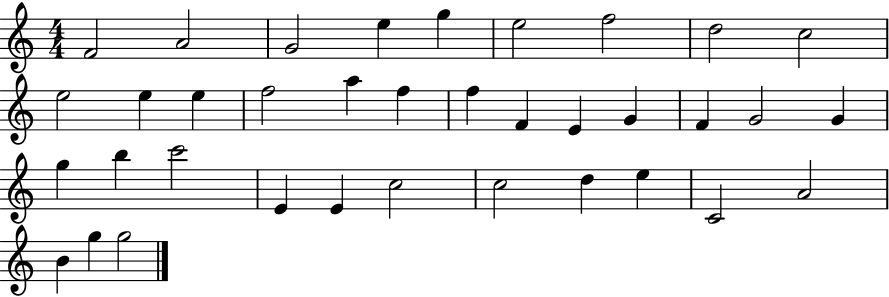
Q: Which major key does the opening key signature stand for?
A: C major